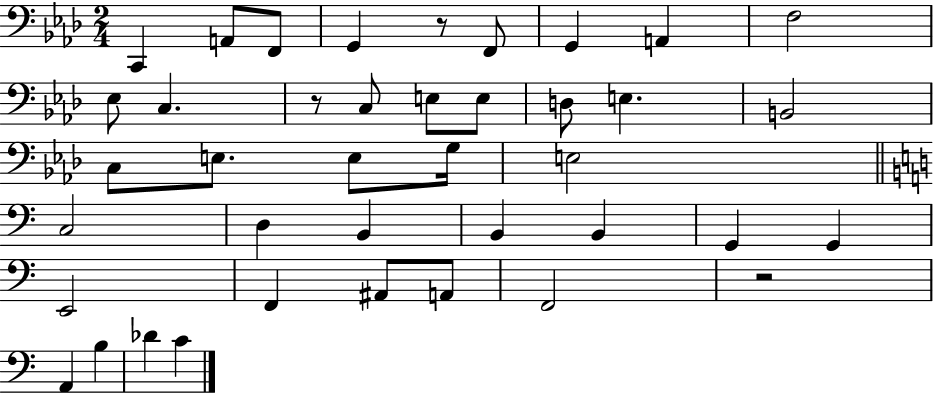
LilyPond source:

{
  \clef bass
  \numericTimeSignature
  \time 2/4
  \key aes \major
  c,4 a,8 f,8 | g,4 r8 f,8 | g,4 a,4 | f2 | \break ees8 c4. | r8 c8 e8 e8 | d8 e4. | b,2 | \break c8 e8. e8 g16 | e2 | \bar "||" \break \key c \major c2 | d4 b,4 | b,4 b,4 | g,4 g,4 | \break e,2 | f,4 ais,8 a,8 | f,2 | r2 | \break a,4 b4 | des'4 c'4 | \bar "|."
}